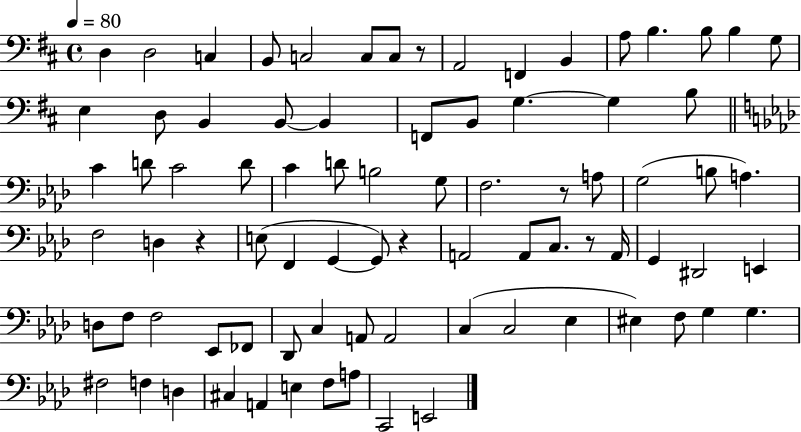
D3/q D3/h C3/q B2/e C3/h C3/e C3/e R/e A2/h F2/q B2/q A3/e B3/q. B3/e B3/q G3/e E3/q D3/e B2/q B2/e B2/q F2/e B2/e G3/q. G3/q B3/e C4/q D4/e C4/h D4/e C4/q D4/e B3/h G3/e F3/h. R/e A3/e G3/h B3/e A3/q. F3/h D3/q R/q E3/e F2/q G2/q G2/e R/q A2/h A2/e C3/e. R/e A2/s G2/q D#2/h E2/q D3/e F3/e F3/h Eb2/e Fb2/e Db2/e C3/q A2/e A2/h C3/q C3/h Eb3/q E#3/q F3/e G3/q G3/q. F#3/h F3/q D3/q C#3/q A2/q E3/q F3/e A3/e C2/h E2/h